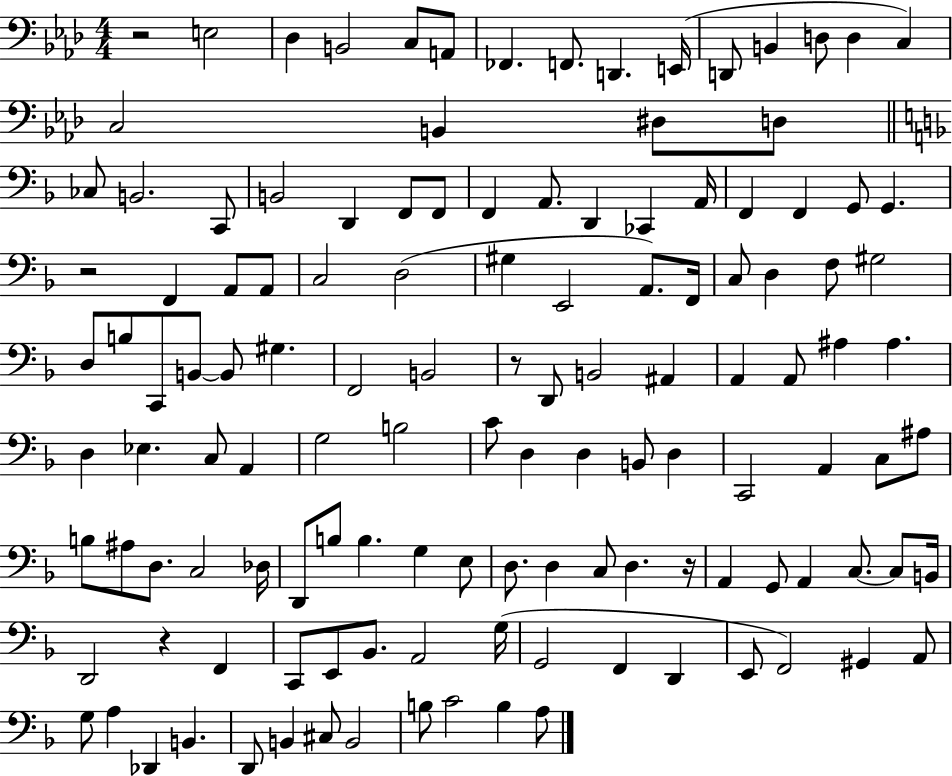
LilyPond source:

{
  \clef bass
  \numericTimeSignature
  \time 4/4
  \key aes \major
  r2 e2 | des4 b,2 c8 a,8 | fes,4. f,8. d,4. e,16( | d,8 b,4 d8 d4 c4) | \break c2 b,4 dis8 d8 | \bar "||" \break \key f \major ces8 b,2. c,8 | b,2 d,4 f,8 f,8 | f,4 a,8. d,4 ces,4 a,16 | f,4 f,4 g,8 g,4. | \break r2 f,4 a,8 a,8 | c2 d2( | gis4 e,2 a,8.) f,16 | c8 d4 f8 gis2 | \break d8 b8 c,8 b,8~ b,8 gis4. | f,2 b,2 | r8 d,8 b,2 ais,4 | a,4 a,8 ais4 ais4. | \break d4 ees4. c8 a,4 | g2 b2 | c'8 d4 d4 b,8 d4 | c,2 a,4 c8 ais8 | \break b8 ais8 d8. c2 des16 | d,8 b8 b4. g4 e8 | d8. d4 c8 d4. r16 | a,4 g,8 a,4 c8.~ c8 b,16 | \break d,2 r4 f,4 | c,8 e,8 bes,8. a,2 g16( | g,2 f,4 d,4 | e,8 f,2) gis,4 a,8 | \break g8 a4 des,4 b,4. | d,8 b,4 cis8 b,2 | b8 c'2 b4 a8 | \bar "|."
}